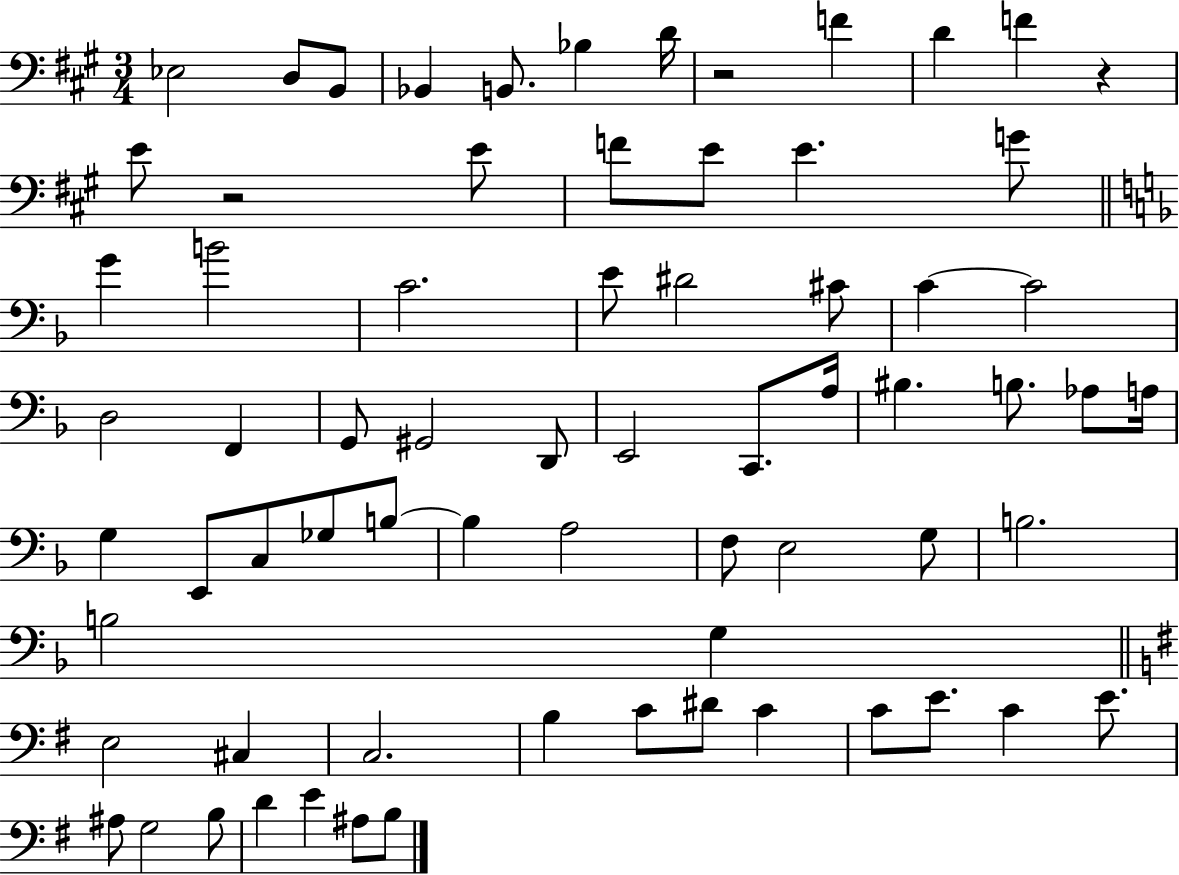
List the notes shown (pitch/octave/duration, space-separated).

Eb3/h D3/e B2/e Bb2/q B2/e. Bb3/q D4/s R/h F4/q D4/q F4/q R/q E4/e R/h E4/e F4/e E4/e E4/q. G4/e G4/q B4/h C4/h. E4/e D#4/h C#4/e C4/q C4/h D3/h F2/q G2/e G#2/h D2/e E2/h C2/e. A3/s B#3/q. B3/e. Ab3/e A3/s G3/q E2/e C3/e Gb3/e B3/e B3/q A3/h F3/e E3/h G3/e B3/h. B3/h G3/q E3/h C#3/q C3/h. B3/q C4/e D#4/e C4/q C4/e E4/e. C4/q E4/e. A#3/e G3/h B3/e D4/q E4/q A#3/e B3/e